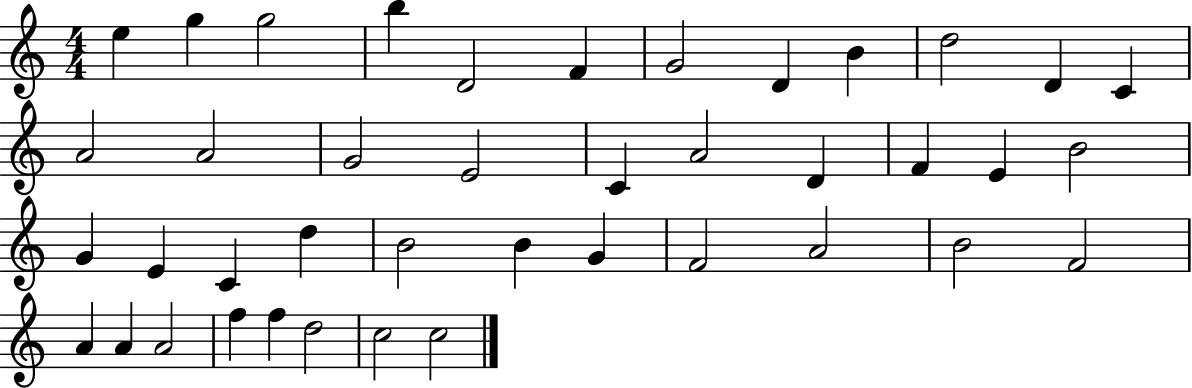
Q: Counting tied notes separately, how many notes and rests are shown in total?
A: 41